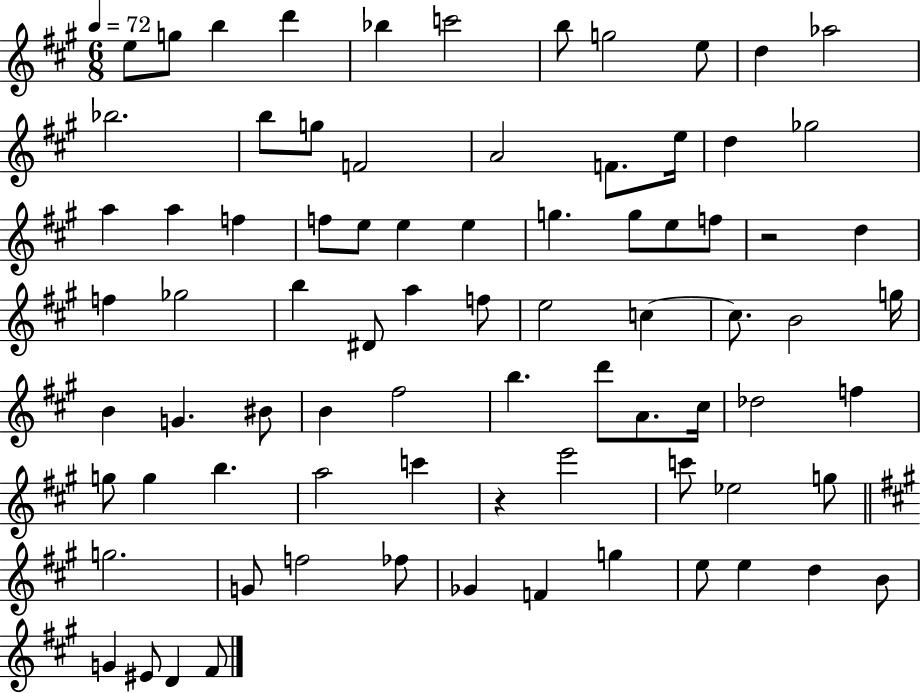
E5/e G5/e B5/q D6/q Bb5/q C6/h B5/e G5/h E5/e D5/q Ab5/h Bb5/h. B5/e G5/e F4/h A4/h F4/e. E5/s D5/q Gb5/h A5/q A5/q F5/q F5/e E5/e E5/q E5/q G5/q. G5/e E5/e F5/e R/h D5/q F5/q Gb5/h B5/q D#4/e A5/q F5/e E5/h C5/q C5/e. B4/h G5/s B4/q G4/q. B#4/e B4/q F#5/h B5/q. D6/e A4/e. C#5/s Db5/h F5/q G5/e G5/q B5/q. A5/h C6/q R/q E6/h C6/e Eb5/h G5/e G5/h. G4/e F5/h Fb5/e Gb4/q F4/q G5/q E5/e E5/q D5/q B4/e G4/q E#4/e D4/q F#4/e